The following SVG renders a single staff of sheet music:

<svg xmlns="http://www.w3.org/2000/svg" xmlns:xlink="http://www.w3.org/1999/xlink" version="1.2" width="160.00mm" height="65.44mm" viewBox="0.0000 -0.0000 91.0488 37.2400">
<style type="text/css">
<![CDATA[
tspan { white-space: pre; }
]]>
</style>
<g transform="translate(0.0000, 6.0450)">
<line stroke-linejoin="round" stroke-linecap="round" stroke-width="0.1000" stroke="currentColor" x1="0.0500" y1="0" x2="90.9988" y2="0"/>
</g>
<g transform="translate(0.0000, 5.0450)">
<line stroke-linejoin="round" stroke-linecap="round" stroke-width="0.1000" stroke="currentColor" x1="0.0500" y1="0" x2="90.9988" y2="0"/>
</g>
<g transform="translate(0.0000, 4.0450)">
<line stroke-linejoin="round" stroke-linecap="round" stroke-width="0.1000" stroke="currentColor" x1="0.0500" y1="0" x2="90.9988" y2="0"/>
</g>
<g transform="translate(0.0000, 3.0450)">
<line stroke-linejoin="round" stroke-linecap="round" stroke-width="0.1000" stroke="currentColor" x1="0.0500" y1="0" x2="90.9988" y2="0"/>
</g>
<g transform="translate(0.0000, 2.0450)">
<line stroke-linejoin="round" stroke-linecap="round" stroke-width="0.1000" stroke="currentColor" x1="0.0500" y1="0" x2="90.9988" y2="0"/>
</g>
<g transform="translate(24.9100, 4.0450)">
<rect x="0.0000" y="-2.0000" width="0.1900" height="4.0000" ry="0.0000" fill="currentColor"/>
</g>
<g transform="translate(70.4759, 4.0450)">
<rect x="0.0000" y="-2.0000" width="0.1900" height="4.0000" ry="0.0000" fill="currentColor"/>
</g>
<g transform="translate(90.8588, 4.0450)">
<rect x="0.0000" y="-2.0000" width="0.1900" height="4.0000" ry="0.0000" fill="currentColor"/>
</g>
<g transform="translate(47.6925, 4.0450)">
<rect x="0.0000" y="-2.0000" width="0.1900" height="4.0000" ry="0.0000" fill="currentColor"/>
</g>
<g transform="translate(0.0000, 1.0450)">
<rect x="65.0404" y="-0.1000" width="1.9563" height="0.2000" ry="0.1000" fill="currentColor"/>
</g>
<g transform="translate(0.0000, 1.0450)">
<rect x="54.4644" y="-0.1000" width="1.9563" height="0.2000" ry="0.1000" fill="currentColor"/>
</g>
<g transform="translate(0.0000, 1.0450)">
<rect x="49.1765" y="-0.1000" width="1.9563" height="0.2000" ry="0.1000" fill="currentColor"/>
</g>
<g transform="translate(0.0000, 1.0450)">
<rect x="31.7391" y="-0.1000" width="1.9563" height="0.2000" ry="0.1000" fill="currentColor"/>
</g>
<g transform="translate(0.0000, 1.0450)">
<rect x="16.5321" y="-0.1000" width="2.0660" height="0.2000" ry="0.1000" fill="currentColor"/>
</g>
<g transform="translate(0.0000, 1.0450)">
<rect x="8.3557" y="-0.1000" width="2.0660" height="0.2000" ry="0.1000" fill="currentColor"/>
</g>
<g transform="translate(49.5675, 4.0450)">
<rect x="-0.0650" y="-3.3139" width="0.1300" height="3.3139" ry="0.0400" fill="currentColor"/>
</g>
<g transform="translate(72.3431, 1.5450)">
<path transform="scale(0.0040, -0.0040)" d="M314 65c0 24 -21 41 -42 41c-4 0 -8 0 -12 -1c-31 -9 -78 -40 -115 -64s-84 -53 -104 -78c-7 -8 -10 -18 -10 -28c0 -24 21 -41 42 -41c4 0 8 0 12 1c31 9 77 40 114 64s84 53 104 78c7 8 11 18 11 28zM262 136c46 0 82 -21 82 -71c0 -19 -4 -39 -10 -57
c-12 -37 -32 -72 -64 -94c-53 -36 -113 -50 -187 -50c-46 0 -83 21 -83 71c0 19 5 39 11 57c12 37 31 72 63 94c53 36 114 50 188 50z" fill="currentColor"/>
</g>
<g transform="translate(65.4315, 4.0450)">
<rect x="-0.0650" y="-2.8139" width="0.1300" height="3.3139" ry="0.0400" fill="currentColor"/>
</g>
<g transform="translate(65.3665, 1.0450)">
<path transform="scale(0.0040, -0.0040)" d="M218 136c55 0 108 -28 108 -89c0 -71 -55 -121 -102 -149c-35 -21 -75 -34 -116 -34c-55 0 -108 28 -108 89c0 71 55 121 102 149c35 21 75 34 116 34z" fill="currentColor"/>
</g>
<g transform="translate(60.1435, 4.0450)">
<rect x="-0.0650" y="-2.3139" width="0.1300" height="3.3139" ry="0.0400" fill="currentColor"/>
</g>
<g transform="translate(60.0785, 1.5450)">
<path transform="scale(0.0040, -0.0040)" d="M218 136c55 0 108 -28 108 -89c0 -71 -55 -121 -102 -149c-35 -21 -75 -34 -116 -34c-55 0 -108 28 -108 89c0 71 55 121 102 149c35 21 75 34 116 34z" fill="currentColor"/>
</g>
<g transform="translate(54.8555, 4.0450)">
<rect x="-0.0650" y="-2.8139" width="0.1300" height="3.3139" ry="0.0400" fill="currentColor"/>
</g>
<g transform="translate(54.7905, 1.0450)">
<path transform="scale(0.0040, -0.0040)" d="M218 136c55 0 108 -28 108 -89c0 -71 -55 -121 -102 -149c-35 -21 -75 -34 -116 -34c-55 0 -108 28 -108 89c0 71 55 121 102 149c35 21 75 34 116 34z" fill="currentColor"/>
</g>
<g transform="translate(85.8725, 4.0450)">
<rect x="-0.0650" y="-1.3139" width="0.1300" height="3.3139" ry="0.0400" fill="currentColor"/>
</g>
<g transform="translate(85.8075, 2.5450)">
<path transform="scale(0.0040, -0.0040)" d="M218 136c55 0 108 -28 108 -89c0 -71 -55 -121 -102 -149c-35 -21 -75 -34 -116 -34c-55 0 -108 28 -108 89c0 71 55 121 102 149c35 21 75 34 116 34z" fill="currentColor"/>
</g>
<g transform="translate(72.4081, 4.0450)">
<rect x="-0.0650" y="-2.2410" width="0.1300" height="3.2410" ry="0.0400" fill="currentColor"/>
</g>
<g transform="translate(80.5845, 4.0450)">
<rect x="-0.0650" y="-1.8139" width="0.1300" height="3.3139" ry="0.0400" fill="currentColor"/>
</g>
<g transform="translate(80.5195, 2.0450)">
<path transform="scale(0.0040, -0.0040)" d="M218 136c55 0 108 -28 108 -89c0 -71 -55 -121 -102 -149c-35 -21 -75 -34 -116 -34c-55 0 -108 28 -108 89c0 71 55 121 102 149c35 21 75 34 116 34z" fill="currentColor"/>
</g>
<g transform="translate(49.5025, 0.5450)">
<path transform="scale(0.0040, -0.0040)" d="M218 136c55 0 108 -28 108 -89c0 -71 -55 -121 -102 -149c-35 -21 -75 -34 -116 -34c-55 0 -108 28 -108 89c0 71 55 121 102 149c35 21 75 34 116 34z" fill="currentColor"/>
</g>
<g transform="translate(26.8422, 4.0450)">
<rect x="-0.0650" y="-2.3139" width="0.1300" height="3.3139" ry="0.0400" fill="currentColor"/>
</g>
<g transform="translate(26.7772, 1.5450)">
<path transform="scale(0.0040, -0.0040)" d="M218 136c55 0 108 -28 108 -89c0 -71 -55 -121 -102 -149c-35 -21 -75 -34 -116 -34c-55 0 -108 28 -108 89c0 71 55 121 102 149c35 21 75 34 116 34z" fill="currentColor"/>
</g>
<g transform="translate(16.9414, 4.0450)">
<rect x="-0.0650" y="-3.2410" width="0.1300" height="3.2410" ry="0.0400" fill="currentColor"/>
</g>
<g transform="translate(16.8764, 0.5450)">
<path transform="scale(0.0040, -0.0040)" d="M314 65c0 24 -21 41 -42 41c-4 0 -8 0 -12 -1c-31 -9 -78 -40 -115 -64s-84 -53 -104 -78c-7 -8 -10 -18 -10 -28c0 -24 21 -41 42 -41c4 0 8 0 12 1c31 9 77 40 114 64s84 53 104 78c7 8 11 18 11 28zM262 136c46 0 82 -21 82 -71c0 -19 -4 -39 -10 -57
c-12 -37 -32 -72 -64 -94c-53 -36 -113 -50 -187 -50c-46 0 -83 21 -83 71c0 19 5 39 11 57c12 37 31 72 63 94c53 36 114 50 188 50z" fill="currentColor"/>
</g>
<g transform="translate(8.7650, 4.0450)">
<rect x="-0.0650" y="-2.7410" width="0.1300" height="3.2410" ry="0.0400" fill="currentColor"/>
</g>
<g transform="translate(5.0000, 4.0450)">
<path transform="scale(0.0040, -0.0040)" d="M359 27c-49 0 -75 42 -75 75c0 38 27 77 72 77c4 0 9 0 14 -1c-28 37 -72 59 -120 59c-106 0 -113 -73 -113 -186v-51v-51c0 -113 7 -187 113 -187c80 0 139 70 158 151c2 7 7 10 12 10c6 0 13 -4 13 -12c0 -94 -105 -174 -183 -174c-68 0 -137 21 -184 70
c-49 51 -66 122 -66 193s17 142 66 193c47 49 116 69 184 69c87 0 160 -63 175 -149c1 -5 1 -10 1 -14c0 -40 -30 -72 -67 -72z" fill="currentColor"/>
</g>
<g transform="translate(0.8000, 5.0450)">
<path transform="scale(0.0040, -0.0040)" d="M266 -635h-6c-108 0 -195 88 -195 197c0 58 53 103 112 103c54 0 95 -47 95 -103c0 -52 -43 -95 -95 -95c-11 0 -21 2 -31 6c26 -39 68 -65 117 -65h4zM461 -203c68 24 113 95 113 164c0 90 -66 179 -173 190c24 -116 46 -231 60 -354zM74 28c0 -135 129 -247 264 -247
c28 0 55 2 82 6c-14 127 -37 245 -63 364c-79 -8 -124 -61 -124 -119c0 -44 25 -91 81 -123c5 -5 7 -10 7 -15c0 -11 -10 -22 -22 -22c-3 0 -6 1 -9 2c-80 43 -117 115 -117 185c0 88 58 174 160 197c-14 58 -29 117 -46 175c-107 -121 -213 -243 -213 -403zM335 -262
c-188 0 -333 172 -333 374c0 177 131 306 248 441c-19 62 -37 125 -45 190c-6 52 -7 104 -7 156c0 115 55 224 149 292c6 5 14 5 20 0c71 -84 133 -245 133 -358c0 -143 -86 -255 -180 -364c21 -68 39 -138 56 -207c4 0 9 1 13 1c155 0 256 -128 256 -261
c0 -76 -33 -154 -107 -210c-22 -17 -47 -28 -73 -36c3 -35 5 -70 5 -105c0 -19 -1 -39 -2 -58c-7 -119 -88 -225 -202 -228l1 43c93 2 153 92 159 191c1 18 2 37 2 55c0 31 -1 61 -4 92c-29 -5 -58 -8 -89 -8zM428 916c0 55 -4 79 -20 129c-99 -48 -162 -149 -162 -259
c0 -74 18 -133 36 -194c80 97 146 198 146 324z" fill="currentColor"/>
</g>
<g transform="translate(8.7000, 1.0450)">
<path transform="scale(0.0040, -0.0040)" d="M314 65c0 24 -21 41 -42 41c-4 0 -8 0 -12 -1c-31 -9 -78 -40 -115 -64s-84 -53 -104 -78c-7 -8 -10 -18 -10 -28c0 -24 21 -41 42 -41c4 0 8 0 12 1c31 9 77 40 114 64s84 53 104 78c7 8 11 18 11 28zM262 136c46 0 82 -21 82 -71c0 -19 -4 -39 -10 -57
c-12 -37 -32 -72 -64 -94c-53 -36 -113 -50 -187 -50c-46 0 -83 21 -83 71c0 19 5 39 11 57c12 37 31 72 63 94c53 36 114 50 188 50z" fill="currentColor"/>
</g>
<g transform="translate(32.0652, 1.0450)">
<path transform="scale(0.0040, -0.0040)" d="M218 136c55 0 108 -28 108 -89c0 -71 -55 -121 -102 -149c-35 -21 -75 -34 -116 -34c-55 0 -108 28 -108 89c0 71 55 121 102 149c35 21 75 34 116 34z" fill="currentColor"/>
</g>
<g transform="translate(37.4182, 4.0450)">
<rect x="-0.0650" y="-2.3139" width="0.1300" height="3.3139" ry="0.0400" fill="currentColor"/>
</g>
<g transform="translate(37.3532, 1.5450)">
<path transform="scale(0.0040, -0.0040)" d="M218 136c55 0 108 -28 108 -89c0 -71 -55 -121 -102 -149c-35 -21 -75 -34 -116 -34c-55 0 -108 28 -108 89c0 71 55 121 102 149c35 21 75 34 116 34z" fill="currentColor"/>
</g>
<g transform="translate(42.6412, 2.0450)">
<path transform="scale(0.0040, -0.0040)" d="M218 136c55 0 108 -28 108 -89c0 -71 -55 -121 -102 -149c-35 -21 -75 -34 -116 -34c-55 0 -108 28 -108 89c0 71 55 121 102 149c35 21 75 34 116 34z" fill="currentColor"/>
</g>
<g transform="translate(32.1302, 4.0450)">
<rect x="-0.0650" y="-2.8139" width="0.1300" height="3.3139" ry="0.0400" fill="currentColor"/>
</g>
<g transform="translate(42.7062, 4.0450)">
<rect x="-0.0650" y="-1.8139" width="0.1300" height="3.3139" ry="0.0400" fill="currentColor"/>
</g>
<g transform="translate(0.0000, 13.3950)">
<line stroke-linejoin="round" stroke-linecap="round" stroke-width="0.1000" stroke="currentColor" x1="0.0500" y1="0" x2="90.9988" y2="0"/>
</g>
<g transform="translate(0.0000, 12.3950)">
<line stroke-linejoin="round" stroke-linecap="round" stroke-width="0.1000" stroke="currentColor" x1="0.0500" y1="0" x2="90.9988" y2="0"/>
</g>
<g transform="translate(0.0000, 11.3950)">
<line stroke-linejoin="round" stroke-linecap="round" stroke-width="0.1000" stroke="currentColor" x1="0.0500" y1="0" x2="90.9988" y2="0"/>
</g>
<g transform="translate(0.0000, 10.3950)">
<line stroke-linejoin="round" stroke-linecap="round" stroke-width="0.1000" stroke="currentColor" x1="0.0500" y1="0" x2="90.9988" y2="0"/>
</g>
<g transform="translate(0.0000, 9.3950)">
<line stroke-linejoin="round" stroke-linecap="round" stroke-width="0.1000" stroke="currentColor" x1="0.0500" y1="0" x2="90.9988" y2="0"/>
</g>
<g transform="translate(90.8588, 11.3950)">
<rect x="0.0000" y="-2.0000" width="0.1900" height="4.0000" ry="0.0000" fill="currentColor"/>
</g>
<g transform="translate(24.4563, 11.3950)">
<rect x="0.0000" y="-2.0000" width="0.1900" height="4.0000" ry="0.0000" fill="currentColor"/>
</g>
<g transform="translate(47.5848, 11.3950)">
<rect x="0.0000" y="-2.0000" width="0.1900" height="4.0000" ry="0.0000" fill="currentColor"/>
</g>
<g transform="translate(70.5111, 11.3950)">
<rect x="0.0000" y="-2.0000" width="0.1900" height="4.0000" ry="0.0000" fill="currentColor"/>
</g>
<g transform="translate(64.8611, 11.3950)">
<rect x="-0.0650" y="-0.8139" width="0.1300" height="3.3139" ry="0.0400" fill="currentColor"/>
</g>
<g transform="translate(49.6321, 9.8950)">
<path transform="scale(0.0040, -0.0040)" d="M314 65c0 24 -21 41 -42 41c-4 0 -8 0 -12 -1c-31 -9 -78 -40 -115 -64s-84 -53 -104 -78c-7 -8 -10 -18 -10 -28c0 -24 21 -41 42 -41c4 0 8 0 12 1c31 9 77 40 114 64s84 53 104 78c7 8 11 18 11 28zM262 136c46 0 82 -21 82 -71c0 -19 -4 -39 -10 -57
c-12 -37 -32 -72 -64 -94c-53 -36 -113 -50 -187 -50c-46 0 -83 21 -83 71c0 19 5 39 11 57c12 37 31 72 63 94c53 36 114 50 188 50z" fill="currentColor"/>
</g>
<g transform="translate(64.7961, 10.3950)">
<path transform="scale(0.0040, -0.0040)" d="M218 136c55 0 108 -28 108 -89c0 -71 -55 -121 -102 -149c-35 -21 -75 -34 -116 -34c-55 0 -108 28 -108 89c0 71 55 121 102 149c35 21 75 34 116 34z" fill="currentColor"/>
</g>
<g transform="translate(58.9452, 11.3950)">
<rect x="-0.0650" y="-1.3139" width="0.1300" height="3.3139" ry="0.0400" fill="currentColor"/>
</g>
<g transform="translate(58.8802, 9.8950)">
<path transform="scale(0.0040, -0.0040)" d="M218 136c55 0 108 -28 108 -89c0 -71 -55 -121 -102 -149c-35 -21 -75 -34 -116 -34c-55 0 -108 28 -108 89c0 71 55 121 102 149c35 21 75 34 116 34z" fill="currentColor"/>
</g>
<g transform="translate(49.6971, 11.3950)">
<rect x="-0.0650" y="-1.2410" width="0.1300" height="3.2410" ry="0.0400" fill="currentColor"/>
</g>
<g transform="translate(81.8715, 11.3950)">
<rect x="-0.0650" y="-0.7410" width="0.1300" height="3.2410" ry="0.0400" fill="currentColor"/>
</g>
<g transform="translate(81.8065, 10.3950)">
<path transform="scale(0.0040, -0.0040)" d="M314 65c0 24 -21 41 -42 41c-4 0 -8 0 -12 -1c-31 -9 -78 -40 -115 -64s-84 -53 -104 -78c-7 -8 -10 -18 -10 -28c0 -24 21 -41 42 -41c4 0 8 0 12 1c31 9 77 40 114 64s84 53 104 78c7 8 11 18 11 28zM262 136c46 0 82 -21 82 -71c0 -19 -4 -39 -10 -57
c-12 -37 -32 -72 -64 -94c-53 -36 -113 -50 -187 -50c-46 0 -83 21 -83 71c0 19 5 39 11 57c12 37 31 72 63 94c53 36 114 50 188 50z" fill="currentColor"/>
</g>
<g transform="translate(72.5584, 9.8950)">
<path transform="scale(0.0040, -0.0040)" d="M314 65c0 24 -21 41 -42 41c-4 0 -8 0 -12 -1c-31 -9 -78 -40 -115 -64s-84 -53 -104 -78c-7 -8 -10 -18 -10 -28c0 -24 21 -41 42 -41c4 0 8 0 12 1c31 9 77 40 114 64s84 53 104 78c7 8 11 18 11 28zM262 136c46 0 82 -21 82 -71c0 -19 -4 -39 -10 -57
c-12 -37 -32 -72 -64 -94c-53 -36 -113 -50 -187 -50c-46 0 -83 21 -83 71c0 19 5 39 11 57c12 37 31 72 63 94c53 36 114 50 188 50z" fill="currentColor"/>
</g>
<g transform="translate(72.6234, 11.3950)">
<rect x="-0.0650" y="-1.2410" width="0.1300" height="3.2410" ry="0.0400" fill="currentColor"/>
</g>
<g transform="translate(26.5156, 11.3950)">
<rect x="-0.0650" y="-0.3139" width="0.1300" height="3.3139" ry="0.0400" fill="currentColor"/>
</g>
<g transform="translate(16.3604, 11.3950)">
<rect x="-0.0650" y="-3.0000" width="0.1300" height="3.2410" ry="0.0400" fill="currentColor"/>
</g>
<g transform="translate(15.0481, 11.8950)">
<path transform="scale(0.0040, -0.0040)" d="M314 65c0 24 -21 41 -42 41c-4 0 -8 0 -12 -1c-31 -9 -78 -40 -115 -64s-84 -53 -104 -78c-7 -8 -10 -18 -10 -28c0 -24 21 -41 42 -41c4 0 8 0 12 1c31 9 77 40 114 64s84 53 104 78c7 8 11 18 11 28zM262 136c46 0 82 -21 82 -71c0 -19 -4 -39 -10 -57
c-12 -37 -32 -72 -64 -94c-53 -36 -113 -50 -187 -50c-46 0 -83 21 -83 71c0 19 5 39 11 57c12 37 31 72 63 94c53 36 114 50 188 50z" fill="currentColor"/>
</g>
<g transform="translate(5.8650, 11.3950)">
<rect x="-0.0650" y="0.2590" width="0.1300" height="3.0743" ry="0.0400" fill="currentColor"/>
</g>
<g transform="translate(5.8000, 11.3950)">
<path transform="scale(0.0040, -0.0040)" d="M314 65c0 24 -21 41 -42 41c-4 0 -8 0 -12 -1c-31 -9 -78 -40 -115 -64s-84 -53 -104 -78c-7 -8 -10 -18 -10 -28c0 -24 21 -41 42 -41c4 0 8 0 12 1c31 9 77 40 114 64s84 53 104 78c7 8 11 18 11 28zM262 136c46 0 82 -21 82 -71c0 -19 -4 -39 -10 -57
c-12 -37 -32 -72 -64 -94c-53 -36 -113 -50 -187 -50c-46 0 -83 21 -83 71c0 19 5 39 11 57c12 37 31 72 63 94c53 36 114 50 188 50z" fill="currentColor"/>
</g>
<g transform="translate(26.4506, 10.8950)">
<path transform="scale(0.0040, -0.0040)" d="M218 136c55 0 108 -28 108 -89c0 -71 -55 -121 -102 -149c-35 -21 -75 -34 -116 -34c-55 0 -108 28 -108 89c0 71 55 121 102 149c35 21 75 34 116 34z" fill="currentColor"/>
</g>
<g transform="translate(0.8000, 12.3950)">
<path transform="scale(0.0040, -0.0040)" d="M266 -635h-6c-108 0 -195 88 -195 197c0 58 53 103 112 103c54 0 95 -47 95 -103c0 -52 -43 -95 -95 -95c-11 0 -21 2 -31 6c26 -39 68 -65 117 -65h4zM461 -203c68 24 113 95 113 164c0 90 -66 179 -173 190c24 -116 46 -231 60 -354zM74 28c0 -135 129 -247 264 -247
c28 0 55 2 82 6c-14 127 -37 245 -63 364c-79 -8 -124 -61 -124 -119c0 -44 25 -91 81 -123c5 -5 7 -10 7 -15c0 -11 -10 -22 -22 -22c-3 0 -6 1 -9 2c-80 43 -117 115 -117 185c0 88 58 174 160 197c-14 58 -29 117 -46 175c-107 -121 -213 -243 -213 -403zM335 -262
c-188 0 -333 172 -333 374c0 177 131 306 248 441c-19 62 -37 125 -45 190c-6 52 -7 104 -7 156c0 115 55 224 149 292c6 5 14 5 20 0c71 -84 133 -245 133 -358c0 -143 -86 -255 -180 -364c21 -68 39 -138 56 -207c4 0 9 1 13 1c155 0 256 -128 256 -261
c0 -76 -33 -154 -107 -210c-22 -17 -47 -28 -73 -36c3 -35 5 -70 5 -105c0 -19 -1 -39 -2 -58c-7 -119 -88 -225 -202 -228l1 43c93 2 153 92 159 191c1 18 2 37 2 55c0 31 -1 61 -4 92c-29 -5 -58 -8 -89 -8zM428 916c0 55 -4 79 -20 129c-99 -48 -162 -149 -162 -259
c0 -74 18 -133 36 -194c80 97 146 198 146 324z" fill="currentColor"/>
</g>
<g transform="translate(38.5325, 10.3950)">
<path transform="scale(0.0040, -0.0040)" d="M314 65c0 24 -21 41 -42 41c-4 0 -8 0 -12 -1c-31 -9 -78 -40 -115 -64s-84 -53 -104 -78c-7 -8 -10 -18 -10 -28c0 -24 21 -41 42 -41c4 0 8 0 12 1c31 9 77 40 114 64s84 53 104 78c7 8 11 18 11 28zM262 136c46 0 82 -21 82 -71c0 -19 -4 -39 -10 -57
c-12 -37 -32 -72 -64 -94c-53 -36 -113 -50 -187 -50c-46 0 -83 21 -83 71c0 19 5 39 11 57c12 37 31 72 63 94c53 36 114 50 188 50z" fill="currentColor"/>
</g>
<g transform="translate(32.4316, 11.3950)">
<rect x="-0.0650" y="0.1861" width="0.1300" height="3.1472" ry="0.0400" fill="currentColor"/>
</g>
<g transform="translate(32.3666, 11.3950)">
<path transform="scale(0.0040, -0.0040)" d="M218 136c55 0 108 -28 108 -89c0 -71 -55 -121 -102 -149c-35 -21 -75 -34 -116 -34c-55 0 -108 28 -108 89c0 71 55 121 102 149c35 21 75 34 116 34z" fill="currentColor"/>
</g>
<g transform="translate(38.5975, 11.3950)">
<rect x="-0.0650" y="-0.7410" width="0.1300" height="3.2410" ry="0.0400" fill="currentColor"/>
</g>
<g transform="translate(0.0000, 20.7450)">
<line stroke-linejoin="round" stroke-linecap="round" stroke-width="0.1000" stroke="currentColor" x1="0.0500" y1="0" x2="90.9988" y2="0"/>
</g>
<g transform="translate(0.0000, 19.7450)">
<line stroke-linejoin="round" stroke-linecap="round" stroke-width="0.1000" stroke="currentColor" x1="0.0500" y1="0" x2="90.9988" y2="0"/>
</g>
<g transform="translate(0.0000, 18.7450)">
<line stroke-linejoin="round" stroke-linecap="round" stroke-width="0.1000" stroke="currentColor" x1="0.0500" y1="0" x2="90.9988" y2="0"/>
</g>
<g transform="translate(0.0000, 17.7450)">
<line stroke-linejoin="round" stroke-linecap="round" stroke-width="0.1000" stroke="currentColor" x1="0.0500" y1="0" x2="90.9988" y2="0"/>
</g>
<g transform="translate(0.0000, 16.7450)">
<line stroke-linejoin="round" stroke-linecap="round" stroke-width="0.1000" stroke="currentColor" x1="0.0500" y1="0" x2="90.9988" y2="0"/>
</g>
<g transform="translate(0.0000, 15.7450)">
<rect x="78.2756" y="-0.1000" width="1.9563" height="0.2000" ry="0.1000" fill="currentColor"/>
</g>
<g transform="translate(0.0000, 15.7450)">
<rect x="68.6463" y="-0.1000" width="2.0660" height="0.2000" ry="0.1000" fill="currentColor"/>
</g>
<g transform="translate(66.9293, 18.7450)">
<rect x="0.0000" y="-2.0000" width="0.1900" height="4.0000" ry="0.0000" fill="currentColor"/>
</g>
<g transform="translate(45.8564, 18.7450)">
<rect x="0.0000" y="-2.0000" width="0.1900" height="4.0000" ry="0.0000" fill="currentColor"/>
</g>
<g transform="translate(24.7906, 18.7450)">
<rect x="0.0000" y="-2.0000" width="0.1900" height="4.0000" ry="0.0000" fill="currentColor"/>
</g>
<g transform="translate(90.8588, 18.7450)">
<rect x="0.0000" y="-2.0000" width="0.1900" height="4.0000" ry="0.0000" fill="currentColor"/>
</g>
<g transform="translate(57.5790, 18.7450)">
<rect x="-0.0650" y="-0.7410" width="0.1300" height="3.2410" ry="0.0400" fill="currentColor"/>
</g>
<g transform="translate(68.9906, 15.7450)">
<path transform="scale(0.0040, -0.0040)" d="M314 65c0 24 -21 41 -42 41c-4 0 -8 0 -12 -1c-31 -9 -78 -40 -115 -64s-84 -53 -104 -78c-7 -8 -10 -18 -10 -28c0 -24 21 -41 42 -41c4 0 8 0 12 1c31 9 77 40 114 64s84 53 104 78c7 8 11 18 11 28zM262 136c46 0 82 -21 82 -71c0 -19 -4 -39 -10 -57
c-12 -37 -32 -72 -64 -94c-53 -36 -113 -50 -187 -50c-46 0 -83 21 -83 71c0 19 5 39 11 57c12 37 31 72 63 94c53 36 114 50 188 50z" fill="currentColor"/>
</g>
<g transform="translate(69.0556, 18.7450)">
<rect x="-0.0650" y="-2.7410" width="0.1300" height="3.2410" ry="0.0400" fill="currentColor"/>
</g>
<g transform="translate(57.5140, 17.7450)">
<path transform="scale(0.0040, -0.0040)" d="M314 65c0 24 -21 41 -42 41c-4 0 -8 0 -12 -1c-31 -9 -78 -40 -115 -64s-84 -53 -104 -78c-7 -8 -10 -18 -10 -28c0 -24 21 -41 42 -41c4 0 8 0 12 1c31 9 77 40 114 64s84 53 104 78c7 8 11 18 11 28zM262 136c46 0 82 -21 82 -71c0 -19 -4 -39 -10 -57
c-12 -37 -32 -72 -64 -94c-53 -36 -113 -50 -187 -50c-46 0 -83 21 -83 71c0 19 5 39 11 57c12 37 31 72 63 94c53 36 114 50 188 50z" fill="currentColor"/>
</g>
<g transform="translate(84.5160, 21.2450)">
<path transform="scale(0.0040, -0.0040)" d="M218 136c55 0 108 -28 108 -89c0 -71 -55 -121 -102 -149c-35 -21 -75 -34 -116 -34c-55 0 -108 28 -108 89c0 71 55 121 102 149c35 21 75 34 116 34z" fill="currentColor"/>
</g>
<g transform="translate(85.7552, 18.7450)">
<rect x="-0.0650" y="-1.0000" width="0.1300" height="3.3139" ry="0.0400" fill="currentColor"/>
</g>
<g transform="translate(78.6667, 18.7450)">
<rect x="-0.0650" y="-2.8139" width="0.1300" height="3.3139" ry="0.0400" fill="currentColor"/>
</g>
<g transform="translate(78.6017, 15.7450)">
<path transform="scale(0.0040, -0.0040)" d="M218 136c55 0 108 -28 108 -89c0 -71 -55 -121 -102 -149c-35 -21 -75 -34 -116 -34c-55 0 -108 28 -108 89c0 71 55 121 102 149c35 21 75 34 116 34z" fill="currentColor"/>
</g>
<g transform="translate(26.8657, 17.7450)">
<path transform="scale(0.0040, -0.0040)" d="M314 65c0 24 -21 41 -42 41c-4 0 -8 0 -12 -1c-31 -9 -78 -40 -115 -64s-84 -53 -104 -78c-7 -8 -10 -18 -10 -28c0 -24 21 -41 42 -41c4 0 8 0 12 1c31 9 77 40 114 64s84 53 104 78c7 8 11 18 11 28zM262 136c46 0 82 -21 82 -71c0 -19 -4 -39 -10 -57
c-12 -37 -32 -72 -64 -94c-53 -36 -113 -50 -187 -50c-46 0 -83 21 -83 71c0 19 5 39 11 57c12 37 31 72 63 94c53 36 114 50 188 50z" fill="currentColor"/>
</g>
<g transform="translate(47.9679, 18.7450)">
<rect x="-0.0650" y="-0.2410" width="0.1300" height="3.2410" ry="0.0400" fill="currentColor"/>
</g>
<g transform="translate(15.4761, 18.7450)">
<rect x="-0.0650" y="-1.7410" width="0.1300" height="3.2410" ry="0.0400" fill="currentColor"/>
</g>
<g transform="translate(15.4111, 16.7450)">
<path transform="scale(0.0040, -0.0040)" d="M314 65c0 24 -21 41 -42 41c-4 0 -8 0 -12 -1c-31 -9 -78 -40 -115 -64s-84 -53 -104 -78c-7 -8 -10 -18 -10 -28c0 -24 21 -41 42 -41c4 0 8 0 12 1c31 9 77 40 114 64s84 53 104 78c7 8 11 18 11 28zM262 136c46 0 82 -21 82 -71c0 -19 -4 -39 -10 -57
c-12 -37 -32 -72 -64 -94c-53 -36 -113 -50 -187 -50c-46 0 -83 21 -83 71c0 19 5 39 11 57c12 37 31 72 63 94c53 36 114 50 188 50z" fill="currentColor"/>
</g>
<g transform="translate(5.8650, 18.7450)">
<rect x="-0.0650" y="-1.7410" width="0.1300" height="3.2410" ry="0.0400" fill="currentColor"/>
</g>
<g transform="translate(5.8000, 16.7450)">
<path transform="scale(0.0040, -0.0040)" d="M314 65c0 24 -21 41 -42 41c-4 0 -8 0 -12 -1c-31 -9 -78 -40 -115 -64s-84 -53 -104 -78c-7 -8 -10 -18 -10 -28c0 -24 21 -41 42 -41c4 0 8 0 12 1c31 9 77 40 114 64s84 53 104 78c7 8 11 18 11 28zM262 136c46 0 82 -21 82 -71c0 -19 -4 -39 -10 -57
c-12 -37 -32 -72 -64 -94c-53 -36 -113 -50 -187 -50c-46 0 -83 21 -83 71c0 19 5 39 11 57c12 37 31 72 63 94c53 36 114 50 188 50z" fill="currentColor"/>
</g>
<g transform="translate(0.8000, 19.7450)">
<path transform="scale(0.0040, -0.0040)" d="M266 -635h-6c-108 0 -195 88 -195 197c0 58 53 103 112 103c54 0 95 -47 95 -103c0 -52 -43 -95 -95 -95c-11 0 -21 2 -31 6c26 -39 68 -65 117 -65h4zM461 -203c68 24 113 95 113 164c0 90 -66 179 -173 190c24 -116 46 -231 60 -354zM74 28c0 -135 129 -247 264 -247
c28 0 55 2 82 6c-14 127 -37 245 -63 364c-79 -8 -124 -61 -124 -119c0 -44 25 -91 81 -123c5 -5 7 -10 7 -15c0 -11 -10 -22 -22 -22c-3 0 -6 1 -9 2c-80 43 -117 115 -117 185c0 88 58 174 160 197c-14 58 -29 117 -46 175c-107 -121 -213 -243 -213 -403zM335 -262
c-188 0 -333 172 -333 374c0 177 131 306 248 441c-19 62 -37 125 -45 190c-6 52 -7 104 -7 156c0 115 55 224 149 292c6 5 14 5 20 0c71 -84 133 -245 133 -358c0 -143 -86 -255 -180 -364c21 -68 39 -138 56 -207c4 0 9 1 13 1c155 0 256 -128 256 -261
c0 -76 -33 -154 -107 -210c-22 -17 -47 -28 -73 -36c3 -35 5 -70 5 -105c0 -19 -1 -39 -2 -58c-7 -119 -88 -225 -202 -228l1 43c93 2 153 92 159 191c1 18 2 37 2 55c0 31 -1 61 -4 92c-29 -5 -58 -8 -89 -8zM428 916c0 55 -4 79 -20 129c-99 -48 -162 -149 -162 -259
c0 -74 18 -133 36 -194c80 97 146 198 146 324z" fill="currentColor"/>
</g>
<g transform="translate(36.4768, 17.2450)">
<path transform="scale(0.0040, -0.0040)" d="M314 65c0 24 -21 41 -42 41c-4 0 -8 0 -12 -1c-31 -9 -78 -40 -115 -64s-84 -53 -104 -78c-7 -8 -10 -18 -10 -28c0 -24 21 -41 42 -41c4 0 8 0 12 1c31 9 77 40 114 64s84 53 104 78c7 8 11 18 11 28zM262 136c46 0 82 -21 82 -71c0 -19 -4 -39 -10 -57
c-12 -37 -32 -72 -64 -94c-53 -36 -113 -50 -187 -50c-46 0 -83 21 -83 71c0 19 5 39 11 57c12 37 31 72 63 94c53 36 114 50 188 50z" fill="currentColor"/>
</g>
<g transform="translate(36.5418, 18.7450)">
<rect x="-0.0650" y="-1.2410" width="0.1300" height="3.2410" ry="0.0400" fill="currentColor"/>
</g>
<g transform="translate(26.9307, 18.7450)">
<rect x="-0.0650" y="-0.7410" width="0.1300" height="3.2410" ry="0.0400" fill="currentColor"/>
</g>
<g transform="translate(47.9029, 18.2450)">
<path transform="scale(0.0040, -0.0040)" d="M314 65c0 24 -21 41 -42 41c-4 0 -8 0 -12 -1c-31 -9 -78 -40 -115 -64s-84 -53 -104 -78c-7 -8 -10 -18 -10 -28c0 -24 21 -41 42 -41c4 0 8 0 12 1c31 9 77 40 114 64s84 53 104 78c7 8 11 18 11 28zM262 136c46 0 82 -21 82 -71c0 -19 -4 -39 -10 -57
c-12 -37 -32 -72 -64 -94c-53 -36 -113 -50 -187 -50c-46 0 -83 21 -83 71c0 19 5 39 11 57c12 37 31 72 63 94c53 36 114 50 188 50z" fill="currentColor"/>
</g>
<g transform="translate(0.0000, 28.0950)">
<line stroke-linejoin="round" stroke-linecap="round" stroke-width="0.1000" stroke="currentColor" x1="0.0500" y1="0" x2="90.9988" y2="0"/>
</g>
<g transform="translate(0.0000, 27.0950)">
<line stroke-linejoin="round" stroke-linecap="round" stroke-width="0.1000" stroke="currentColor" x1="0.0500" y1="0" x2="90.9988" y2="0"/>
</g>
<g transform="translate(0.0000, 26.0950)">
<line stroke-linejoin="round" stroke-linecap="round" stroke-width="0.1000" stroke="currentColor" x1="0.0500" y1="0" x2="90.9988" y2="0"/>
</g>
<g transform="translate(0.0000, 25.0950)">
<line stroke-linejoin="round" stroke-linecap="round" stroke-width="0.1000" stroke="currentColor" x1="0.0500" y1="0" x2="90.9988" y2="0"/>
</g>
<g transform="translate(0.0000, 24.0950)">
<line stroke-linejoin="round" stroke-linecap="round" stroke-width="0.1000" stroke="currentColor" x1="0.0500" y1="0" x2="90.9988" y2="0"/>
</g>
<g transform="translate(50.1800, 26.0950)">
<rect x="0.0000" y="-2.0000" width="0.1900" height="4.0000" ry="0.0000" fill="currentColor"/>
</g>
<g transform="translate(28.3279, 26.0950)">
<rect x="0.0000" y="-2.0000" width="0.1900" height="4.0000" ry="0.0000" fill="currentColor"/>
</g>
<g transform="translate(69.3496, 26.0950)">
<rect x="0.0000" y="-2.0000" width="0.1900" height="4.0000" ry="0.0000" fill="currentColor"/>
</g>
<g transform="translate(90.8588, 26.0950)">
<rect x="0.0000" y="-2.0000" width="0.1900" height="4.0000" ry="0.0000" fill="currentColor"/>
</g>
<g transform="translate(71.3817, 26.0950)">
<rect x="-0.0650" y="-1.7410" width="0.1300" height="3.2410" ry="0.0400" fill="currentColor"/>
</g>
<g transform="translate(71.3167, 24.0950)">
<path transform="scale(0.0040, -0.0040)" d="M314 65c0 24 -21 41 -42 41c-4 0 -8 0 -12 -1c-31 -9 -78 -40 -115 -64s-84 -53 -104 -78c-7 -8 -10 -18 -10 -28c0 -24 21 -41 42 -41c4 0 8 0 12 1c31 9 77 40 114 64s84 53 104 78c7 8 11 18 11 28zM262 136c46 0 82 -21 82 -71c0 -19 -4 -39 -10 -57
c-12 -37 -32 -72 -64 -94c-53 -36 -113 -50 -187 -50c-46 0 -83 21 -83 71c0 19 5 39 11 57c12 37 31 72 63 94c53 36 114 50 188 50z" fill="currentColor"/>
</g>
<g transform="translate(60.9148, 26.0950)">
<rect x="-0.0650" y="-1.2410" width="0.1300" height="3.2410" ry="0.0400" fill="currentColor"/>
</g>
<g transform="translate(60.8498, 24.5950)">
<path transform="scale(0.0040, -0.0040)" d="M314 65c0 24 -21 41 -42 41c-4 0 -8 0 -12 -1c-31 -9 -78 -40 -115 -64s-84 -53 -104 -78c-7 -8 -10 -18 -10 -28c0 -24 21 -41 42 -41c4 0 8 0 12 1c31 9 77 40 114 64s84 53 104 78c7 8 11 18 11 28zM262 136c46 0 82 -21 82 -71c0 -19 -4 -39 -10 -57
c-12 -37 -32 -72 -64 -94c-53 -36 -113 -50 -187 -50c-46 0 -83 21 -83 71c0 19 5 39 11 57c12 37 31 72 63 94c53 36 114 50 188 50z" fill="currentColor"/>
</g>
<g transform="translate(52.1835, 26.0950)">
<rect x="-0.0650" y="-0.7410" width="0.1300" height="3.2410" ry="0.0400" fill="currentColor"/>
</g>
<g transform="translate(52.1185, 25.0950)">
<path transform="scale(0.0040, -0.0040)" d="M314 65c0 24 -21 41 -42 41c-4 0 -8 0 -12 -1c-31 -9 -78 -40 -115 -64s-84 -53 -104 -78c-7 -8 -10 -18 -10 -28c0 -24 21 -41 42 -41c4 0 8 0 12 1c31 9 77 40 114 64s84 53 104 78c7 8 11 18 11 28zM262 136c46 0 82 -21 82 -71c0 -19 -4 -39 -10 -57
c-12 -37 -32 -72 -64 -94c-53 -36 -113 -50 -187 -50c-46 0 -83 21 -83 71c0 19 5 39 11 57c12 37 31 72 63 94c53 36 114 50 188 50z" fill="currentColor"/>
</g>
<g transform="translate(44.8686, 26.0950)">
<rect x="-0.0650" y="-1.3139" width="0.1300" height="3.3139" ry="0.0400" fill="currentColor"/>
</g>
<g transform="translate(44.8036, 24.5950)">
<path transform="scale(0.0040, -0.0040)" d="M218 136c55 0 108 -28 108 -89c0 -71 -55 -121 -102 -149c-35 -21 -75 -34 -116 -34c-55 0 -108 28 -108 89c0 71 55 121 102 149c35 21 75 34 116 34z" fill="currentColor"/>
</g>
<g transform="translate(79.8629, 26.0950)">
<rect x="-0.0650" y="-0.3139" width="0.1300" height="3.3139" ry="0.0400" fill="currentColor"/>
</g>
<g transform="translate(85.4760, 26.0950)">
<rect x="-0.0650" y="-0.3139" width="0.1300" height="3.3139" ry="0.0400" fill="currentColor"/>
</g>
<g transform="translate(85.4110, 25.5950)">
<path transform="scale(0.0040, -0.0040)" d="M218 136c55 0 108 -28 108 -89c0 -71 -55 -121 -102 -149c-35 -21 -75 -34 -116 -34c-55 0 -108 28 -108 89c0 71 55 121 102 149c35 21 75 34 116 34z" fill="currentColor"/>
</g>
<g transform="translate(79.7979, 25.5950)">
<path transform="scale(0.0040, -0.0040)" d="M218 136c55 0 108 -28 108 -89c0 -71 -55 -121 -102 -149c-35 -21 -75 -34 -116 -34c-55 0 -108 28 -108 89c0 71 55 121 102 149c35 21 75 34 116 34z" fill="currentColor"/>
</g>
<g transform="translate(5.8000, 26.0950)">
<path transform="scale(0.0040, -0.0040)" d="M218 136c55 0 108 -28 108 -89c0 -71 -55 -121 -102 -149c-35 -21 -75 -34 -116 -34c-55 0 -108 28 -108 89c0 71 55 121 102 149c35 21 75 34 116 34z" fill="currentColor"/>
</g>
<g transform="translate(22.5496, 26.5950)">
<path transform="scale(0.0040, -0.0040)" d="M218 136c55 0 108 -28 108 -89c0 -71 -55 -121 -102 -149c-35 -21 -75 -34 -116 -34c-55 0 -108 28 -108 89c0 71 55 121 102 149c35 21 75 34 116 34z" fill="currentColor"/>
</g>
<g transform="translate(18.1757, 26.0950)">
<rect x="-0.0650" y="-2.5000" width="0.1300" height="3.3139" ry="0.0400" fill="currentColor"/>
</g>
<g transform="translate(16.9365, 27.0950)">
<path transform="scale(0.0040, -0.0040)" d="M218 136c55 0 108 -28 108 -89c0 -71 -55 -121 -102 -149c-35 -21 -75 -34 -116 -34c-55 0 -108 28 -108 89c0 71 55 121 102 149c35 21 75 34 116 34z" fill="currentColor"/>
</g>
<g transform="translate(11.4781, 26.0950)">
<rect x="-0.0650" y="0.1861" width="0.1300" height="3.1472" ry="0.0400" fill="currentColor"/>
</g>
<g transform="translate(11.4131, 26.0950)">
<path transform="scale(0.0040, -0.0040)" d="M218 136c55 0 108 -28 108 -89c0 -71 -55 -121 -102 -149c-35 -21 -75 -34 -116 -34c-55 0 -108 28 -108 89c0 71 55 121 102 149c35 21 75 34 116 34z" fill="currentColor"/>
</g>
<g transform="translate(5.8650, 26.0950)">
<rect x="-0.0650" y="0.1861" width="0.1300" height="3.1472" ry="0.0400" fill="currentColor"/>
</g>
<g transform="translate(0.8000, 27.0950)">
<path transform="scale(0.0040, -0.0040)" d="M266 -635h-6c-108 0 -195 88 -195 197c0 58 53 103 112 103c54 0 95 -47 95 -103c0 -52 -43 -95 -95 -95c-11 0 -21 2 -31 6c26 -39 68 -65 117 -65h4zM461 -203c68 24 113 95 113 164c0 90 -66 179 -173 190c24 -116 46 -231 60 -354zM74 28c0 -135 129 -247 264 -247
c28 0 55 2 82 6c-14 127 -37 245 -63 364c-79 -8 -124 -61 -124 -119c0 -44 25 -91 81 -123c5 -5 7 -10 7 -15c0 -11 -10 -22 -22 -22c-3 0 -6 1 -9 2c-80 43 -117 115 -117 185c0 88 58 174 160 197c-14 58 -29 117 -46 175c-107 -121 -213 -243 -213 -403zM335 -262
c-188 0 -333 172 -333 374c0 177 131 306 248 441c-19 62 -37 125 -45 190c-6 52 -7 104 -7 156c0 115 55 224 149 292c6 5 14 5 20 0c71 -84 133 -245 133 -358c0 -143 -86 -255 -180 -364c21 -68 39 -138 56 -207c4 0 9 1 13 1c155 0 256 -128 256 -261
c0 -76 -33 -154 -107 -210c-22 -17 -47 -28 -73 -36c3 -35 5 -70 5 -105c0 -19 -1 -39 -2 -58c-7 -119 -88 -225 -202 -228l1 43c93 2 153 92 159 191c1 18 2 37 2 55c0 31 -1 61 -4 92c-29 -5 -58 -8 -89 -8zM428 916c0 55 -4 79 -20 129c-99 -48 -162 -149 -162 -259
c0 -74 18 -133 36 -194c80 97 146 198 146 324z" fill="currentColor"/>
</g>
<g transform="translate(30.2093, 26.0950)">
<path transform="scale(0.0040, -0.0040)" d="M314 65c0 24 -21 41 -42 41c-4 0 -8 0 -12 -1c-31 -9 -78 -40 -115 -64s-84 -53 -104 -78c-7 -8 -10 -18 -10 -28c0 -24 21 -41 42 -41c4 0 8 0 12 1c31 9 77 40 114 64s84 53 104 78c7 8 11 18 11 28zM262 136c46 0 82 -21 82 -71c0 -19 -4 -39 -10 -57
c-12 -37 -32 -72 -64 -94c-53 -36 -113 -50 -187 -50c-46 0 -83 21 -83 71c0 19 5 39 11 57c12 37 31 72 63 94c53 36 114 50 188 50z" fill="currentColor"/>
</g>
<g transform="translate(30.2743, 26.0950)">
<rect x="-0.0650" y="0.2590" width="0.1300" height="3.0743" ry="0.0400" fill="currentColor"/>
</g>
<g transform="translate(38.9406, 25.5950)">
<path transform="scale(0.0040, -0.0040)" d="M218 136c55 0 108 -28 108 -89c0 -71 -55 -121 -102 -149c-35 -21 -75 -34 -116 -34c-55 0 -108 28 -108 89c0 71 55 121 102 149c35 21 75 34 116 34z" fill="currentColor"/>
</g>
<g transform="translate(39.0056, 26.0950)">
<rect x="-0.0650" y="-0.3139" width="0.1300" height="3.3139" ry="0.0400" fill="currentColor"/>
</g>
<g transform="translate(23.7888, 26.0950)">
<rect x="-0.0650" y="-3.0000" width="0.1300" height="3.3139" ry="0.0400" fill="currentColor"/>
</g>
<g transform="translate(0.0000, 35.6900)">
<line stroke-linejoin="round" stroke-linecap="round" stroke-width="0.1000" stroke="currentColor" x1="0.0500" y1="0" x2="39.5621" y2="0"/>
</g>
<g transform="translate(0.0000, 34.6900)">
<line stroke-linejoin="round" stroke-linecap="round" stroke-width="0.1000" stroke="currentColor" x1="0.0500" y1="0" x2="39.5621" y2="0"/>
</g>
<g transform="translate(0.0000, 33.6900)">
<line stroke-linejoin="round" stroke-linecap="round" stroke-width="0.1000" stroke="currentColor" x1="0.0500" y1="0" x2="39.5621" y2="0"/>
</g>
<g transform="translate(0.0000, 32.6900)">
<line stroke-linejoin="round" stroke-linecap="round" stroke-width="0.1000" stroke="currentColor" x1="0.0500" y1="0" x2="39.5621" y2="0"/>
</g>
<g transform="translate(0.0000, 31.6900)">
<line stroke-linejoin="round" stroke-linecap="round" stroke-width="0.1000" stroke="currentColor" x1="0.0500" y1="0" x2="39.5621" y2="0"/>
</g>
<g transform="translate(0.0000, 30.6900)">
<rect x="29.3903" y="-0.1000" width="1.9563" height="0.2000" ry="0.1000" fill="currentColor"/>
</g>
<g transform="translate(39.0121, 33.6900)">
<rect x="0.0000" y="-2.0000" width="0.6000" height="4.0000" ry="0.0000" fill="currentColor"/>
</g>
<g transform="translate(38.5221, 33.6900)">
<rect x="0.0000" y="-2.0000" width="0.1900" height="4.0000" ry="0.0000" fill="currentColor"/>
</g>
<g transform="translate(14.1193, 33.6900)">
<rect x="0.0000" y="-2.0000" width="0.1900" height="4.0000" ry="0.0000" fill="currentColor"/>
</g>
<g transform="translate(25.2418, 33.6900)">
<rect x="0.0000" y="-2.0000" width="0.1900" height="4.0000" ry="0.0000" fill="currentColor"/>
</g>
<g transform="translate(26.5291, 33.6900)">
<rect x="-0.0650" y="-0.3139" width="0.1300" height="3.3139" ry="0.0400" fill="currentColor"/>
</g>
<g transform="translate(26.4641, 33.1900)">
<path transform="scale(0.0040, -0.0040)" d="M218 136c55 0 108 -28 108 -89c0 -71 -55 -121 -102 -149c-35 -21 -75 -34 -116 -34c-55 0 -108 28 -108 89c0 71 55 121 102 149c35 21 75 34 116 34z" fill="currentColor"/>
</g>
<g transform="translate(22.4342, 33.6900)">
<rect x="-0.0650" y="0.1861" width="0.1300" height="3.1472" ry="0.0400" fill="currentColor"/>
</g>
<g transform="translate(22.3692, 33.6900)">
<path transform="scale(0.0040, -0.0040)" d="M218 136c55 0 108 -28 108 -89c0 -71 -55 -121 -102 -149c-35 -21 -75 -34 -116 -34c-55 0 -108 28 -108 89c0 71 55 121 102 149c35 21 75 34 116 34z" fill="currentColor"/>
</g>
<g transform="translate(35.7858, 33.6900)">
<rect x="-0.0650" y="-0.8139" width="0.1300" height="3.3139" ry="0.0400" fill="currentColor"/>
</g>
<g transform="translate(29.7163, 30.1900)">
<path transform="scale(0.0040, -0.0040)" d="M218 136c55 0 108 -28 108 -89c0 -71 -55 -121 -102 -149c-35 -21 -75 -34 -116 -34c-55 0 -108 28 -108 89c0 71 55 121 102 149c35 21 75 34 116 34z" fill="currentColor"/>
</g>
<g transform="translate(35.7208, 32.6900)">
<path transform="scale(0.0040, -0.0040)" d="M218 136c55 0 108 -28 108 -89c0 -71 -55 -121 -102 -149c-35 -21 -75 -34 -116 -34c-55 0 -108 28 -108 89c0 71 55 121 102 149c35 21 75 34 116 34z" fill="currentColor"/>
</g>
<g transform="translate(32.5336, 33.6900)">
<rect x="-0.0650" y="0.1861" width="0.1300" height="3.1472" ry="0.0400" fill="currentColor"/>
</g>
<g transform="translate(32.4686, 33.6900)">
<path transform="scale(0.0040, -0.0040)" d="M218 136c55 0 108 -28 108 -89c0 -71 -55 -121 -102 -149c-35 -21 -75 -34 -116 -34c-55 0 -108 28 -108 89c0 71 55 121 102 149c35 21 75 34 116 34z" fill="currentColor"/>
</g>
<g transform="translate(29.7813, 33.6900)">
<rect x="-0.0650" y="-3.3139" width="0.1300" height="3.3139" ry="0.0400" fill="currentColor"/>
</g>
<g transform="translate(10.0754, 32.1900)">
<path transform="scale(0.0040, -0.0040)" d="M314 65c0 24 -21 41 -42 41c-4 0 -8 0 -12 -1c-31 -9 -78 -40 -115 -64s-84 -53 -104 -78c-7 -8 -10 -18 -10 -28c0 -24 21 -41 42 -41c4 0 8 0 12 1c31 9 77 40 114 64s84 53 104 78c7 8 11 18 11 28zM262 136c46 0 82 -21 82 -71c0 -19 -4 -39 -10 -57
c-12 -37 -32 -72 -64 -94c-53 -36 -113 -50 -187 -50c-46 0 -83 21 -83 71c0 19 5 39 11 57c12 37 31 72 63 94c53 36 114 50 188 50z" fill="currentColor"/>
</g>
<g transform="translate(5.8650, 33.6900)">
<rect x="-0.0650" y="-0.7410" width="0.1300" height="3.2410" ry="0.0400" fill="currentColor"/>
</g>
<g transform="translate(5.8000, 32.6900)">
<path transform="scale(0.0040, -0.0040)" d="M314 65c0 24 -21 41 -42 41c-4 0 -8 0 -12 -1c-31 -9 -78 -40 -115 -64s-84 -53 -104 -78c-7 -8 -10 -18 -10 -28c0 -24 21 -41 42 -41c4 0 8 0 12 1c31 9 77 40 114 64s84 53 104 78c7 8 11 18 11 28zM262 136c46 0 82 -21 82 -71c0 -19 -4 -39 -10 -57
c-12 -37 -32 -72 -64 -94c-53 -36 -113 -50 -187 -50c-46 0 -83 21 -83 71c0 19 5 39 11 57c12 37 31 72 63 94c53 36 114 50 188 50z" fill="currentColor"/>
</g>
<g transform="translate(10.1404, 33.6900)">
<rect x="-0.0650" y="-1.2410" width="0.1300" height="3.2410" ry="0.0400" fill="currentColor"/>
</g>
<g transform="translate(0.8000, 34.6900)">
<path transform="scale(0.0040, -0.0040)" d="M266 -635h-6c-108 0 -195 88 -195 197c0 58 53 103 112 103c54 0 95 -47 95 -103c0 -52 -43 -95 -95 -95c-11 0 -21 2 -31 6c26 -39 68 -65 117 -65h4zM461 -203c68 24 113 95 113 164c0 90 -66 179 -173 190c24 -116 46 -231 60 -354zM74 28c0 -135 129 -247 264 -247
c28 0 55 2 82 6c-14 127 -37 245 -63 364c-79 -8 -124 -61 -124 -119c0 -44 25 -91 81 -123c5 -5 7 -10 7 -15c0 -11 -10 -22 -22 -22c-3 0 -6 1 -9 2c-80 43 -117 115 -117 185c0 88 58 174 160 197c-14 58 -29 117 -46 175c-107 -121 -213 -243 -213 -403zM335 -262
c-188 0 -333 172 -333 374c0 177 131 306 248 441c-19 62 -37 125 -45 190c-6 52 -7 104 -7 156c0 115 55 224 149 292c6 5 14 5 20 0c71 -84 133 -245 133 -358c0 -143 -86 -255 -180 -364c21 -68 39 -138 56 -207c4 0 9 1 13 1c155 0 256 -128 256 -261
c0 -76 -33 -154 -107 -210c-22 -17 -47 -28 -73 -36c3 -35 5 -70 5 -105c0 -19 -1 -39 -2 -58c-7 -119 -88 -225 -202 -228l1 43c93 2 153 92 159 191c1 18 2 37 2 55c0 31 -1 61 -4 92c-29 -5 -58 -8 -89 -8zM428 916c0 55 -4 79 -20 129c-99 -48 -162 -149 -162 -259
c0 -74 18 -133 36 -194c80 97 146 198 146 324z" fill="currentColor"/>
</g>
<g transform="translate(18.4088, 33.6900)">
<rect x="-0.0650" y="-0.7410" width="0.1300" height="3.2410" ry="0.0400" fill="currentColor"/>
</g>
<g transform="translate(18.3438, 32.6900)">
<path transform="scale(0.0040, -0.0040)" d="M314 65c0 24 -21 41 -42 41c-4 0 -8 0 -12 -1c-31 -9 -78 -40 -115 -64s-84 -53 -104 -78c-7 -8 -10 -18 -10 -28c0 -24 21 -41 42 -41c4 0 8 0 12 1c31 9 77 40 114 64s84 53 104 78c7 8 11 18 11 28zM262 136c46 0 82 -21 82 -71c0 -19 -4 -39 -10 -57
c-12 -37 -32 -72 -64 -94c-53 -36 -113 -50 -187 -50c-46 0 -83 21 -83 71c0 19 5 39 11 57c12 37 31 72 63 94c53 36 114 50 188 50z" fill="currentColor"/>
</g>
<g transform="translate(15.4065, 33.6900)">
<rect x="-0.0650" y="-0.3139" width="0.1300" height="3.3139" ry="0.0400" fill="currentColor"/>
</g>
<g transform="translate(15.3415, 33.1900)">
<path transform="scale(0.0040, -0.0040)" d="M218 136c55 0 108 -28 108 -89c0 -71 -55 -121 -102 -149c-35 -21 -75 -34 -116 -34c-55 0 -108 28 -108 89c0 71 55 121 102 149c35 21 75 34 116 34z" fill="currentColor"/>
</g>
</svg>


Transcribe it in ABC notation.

X:1
T:
M:C
L:1/8
K:C
a4 b4 | g2 a2 g2 f2 | b2 a2 g2 a2 | g4 f2 e2 |
B4 A4 | c2 B2 d4 | e4 e2 d2 | e4 d4 |
f4 f4 | d4 e4 | c4 d4 | a4 a2 D2 |
B2 B2 G2 A2 | B4 c2 e2 | d4 e4 | f4 c2 c2 |
d4 e4 | c2 d4 B2 | c2 b2 B2 d2 |]